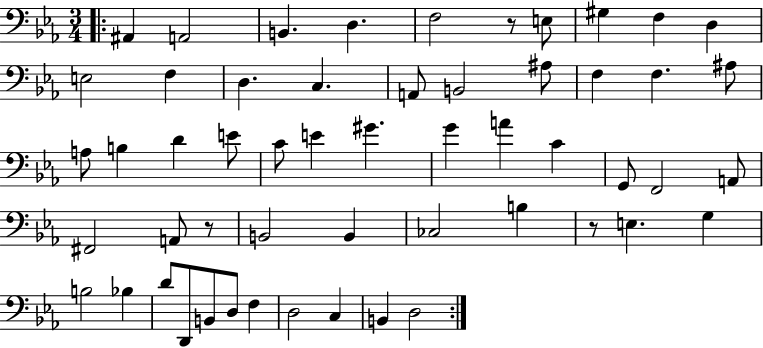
A#2/q A2/h B2/q. D3/q. F3/h R/e E3/e G#3/q F3/q D3/q E3/h F3/q D3/q. C3/q. A2/e B2/h A#3/e F3/q F3/q. A#3/e A3/e B3/q D4/q E4/e C4/e E4/q G#4/q. G4/q A4/q C4/q G2/e F2/h A2/e F#2/h A2/e R/e B2/h B2/q Cb3/h B3/q R/e E3/q. G3/q B3/h Bb3/q D4/e D2/e B2/e D3/e F3/q D3/h C3/q B2/q D3/h